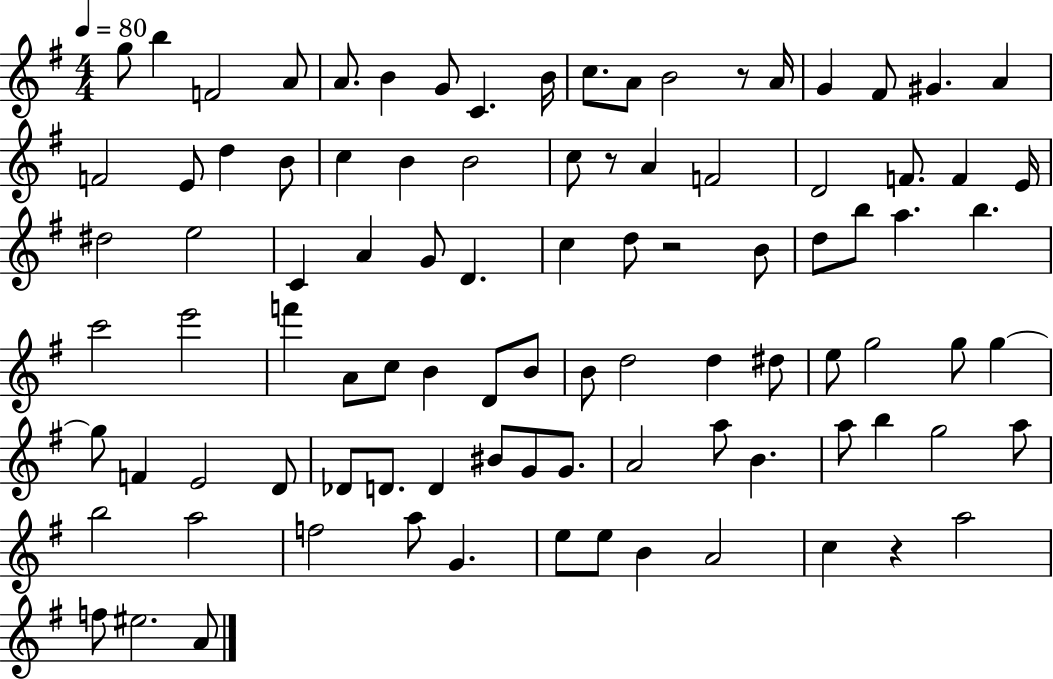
G5/e B5/q F4/h A4/e A4/e. B4/q G4/e C4/q. B4/s C5/e. A4/e B4/h R/e A4/s G4/q F#4/e G#4/q. A4/q F4/h E4/e D5/q B4/e C5/q B4/q B4/h C5/e R/e A4/q F4/h D4/h F4/e. F4/q E4/s D#5/h E5/h C4/q A4/q G4/e D4/q. C5/q D5/e R/h B4/e D5/e B5/e A5/q. B5/q. C6/h E6/h F6/q A4/e C5/e B4/q D4/e B4/e B4/e D5/h D5/q D#5/e E5/e G5/h G5/e G5/q G5/e F4/q E4/h D4/e Db4/e D4/e. D4/q B#4/e G4/e G4/e. A4/h A5/e B4/q. A5/e B5/q G5/h A5/e B5/h A5/h F5/h A5/e G4/q. E5/e E5/e B4/q A4/h C5/q R/q A5/h F5/e E#5/h. A4/e